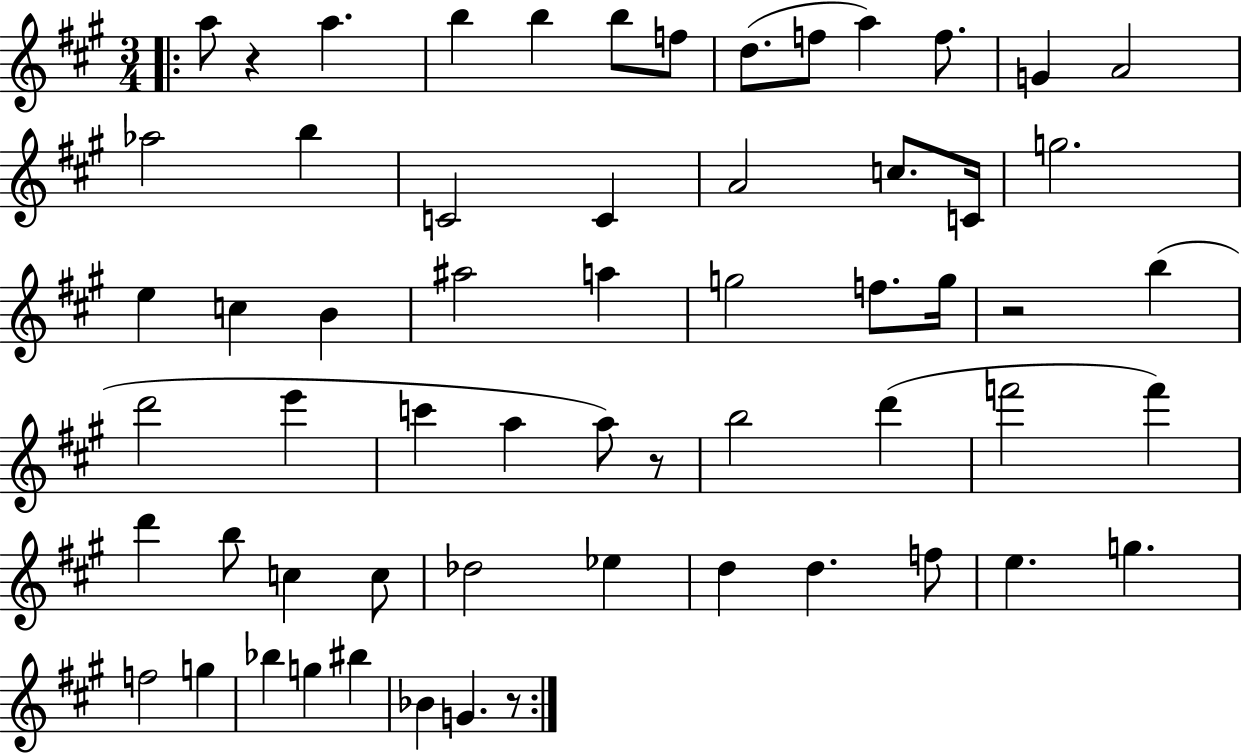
A5/e R/q A5/q. B5/q B5/q B5/e F5/e D5/e. F5/e A5/q F5/e. G4/q A4/h Ab5/h B5/q C4/h C4/q A4/h C5/e. C4/s G5/h. E5/q C5/q B4/q A#5/h A5/q G5/h F5/e. G5/s R/h B5/q D6/h E6/q C6/q A5/q A5/e R/e B5/h D6/q F6/h F6/q D6/q B5/e C5/q C5/e Db5/h Eb5/q D5/q D5/q. F5/e E5/q. G5/q. F5/h G5/q Bb5/q G5/q B#5/q Bb4/q G4/q. R/e